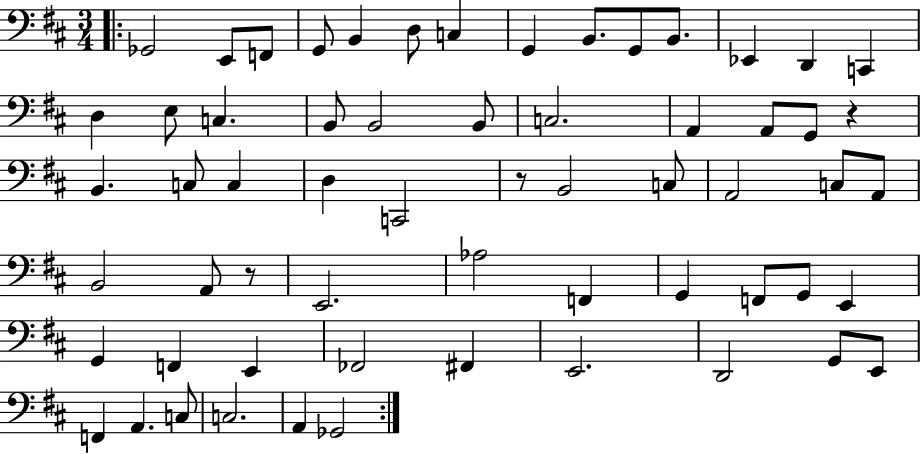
X:1
T:
M:3/4
L:1/8
K:D clef=bass
|: _G,,4 E,, =F,, | G,, B,,2 D, =C,2 | G,,2 B,,3/2 G,, B,,3/2 | _E,,2 D,,2 =C,,2 |
D,2 E, =C,3 | B,, B,,4 B,, | =C,6 | A,,2 A,, G,, z2 |
B,,3 =C, =C,2 | D,2 =C,,4 | z B,,4 =C, | A,,4 =C, A,, |
B,,4 A,, z | E,,6 | _A,4 =F,,2 | G,,2 =F,, G,, E,,2 |
G,,2 =F,,2 E,,2 | _F,,4 ^F,,2 | E,,6 | D,,4 G,, E,, |
=F,,2 A,,3 =C, | =C,6 | A,,2 _G,,4 :|